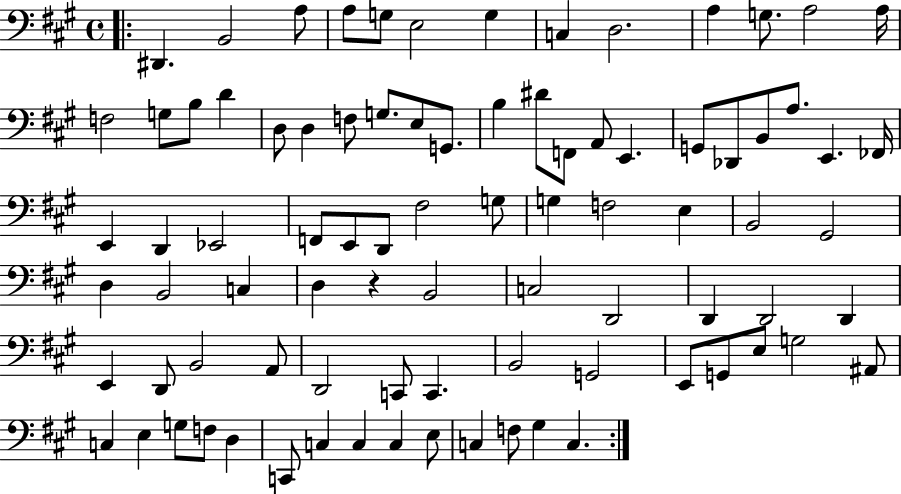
X:1
T:
M:C
L:1/8
K:A clef=bass
|: ^D,,3 B,,4 A, | A, =G, E,4 =G,2 | =C,2 D,6 | A,2 =G,3/2 A,4 A,/2 |
=F,4 =G, B, D2 | D, D,2 =F, =G,3/2 E, =G,,3/2 | B,2 ^D =F,, A,, E,,3 | =G,, _D,, B,, A,3/2 E,,3 _F,,/2 |
E,,2 D,,2 _E,,4 | =F,, E,, D,, ^F,4 =G, | =G,2 =F,4 E,2 | B,,4 G,,4 |
D,2 B,,4 =C,2 | D,2 z2 B,,4 | =C,4 D,,4 | D,,2 D,,4 D,,2 |
E,,2 D,, B,,4 A,, | D,,4 =C,, =C,,3 | B,,4 =G,,4 | E,, =G,, E, =G,4 ^A,, |
=C,2 E,2 =G, =F, D,2 | =C,, =C,2 =C,2 =C,2 E, | =C,2 =F, G,2 =C,3 :|